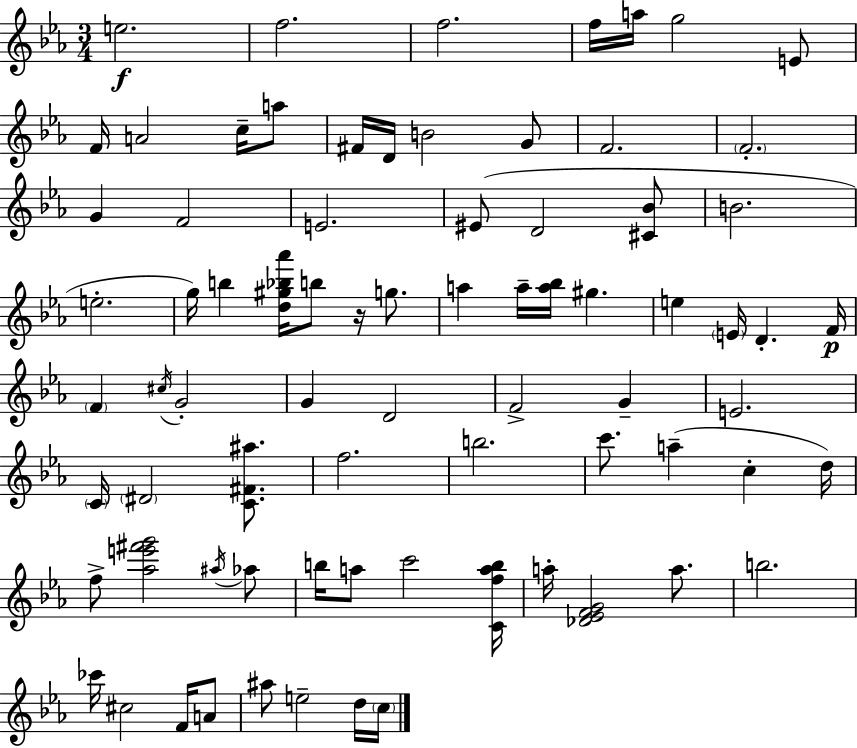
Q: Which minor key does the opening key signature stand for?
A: C minor